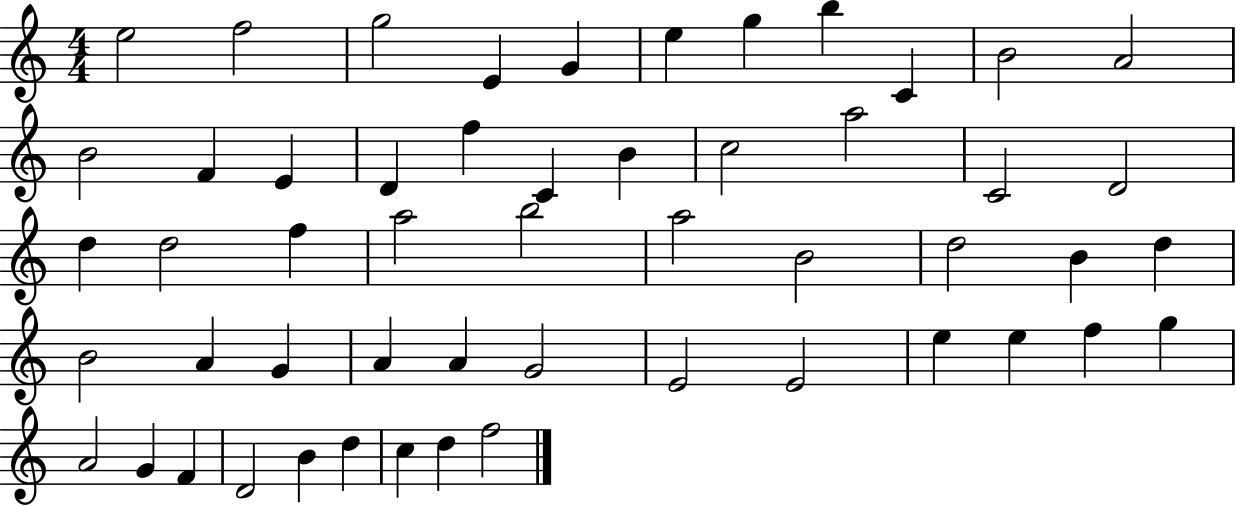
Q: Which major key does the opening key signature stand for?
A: C major